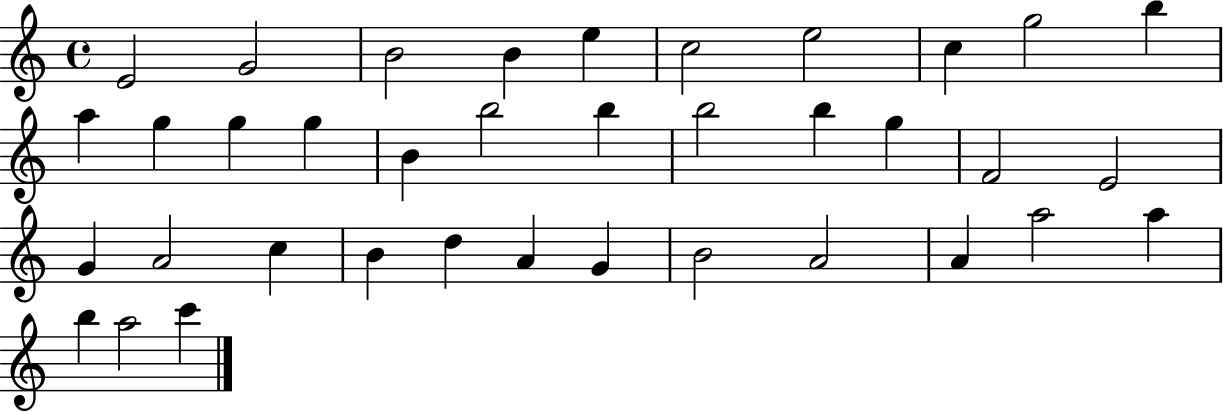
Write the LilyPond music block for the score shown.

{
  \clef treble
  \time 4/4
  \defaultTimeSignature
  \key c \major
  e'2 g'2 | b'2 b'4 e''4 | c''2 e''2 | c''4 g''2 b''4 | \break a''4 g''4 g''4 g''4 | b'4 b''2 b''4 | b''2 b''4 g''4 | f'2 e'2 | \break g'4 a'2 c''4 | b'4 d''4 a'4 g'4 | b'2 a'2 | a'4 a''2 a''4 | \break b''4 a''2 c'''4 | \bar "|."
}